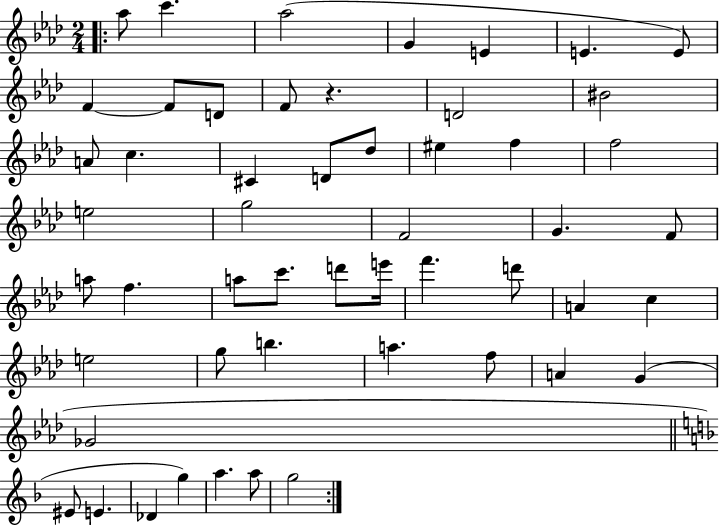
{
  \clef treble
  \numericTimeSignature
  \time 2/4
  \key aes \major
  \repeat volta 2 { \bar ".|:" aes''8 c'''4. | aes''2( | g'4 e'4 | e'4. e'8) | \break f'4~ f'8 d'8 | f'8 r4. | d'2 | bis'2 | \break a'8 c''4. | cis'4 d'8 des''8 | eis''4 f''4 | f''2 | \break e''2 | g''2 | f'2 | g'4. f'8 | \break a''8 f''4. | a''8 c'''8. d'''8 e'''16 | f'''4. d'''8 | a'4 c''4 | \break e''2 | g''8 b''4. | a''4. f''8 | a'4 g'4( | \break ges'2 | \bar "||" \break \key f \major eis'8 e'4. | des'4 g''4) | a''4. a''8 | g''2 | \break }
}